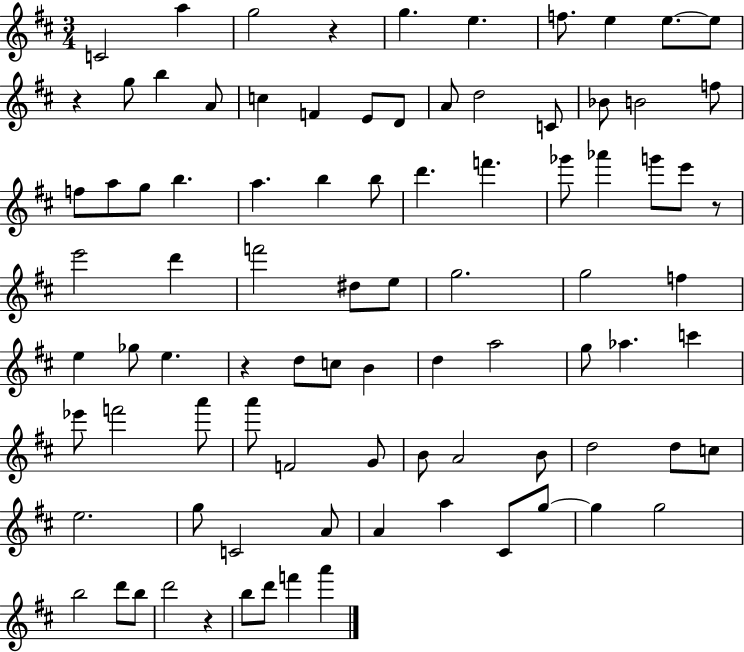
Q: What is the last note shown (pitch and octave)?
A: A6